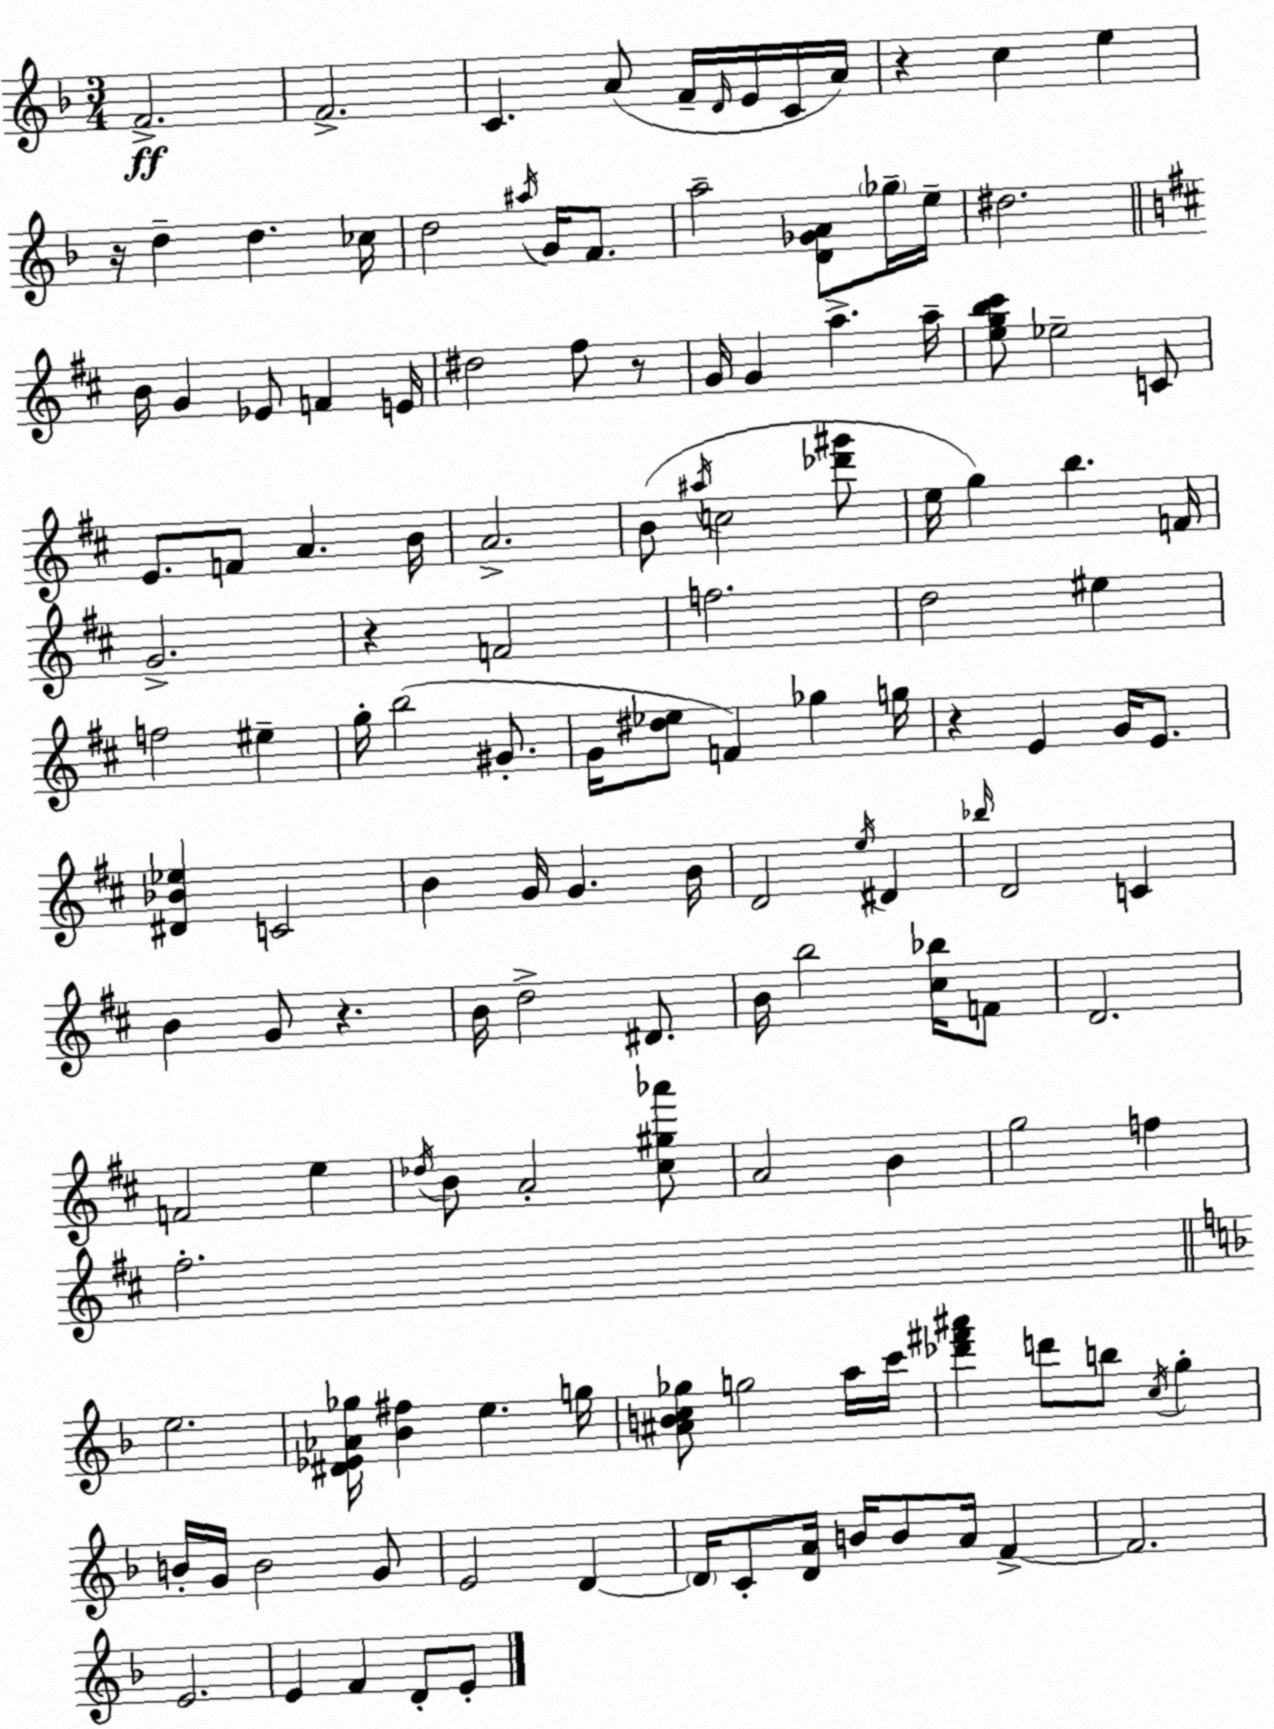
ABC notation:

X:1
T:
M:3/4
L:1/8
K:F
!ff!!accent!F6 | !accent!F6 | C3 (A !tenuto!F/2 {D/2} E/2 C/2 A/2) | z2 c2 e2 |
z/2 !tenuto!d2 d3 _c/2 | d4 {/^a/2} G/2 F3/2 | !tenuto!a4 [D_GA] !tenuto!_g/2 !tenuto!e/2 | ^d6 ||
K:D
B/2 G2 _E =F2 =E/2 | ^d4 f z | G/2 G2 !accent!a3 !tenuto!a/2 | [egbc'] !tenuto!_e4 =C |
E3/2 =F A3 B/2 | !accent!A6 | (B {/^a/2} =c4 [_d'^g'] | e/2 g2) b3 =F/2 |
!accent!G6 | z2 =F4 | =f6 | d4 ^e2 |
=f4 !tenuto!^e2 | .g/2 (b4 .^G3/2 | G/2 [^d_e] =F2) _g2 =g/2 | z2 E2 G/2 E3/2 |
[^D_B_e]2 =C4 | B2 G/2 G3 B/2 | D4 {/e/2} ^D2 | {_b/2} D4 =C2 |
B2 G z3 | B/2 !accent!d4 ^D3/2 | B/2 b4 [c_b]/2 =F | D6 |
=F4 e2 | {/_d/2} B .A4 [c^g_a'] | A4 B2 | g4 =f2 |
.f6 ||
K:F
e6 | [^D_E_A_g]/2 [B^f]2 =e3 =g/2 | [^A=Bc_g] =g4 =a/2 c'/2 | [_d'^f'^a']2 =d' =b {/c/2} .g2 |
.=B/2 G/2 =B4 G | E4 D2- | D/2 .C [DA]/2 =B/2 =B A/2 !accent!F2- | F6 |
E6 | E2 F2 .D .E |]